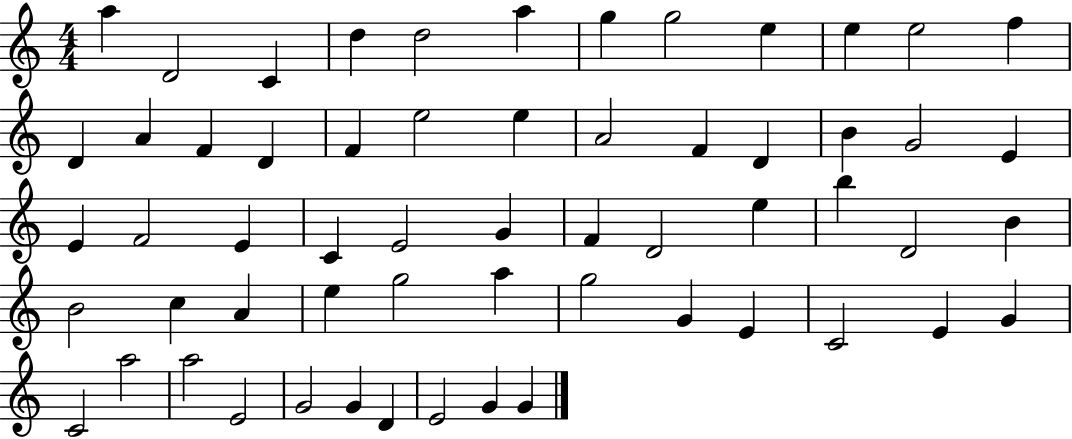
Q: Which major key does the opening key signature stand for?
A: C major